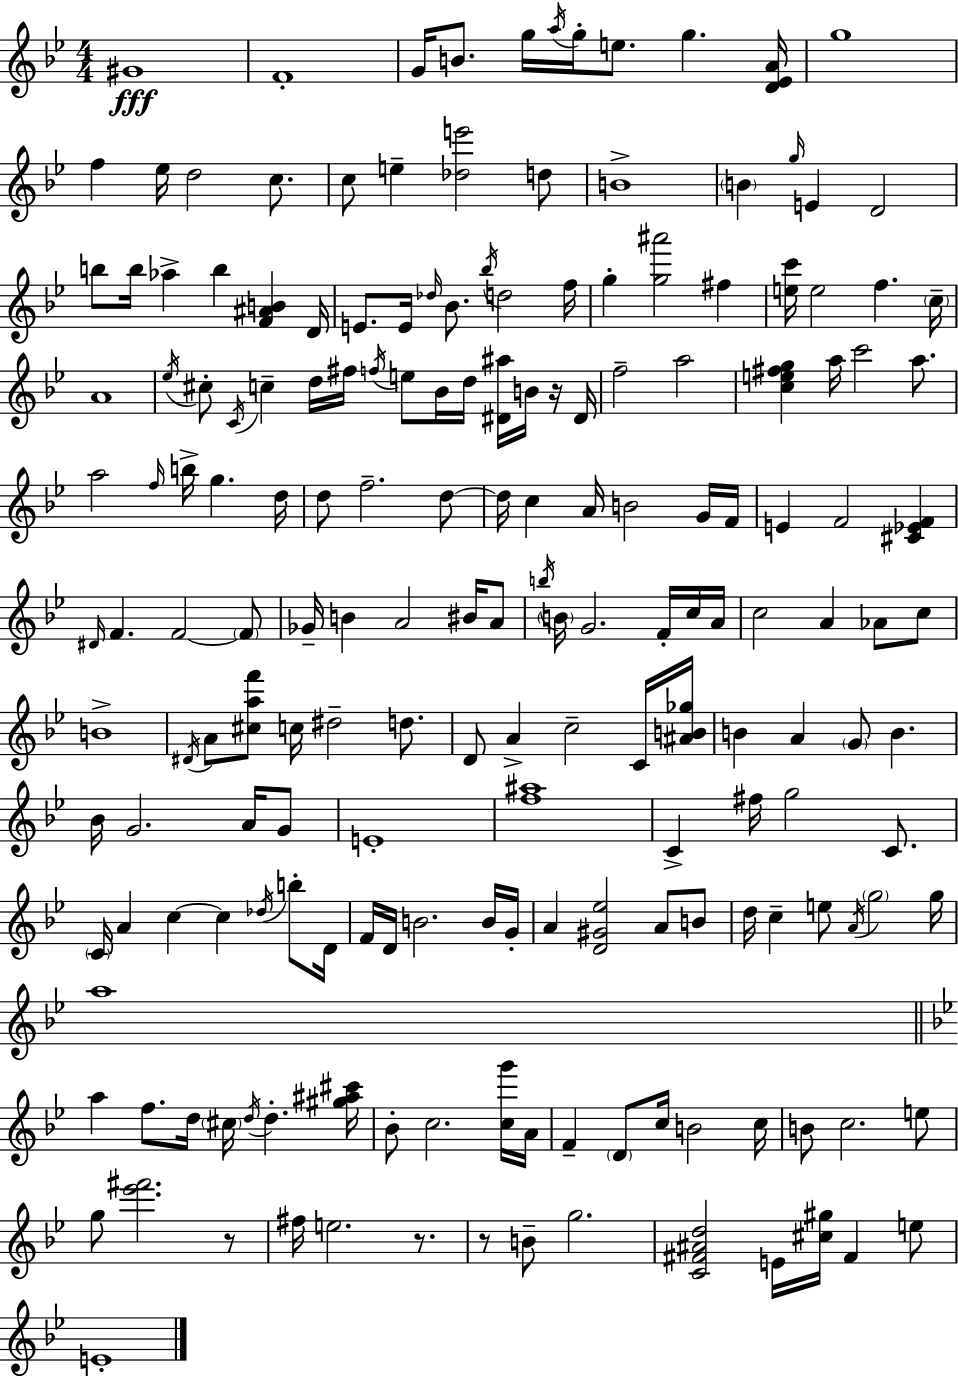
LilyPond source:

{
  \clef treble
  \numericTimeSignature
  \time 4/4
  \key bes \major
  gis'1\fff | f'1-. | g'16 b'8. g''16 \acciaccatura { a''16 } g''16-. e''8. g''4. <d' ees' a'>16 | g''1 | \break f''4 ees''16 d''2 c''8. | c''8 e''4-- <des'' e'''>2 d''8 | b'1-> | \parenthesize b'4 \grace { g''16 } e'4 d'2 | \break b''8 b''16 aes''4-> b''4 <f' ais' b'>4 d'16 | e'8. e'16 \grace { des''16 } bes'8. \acciaccatura { bes''16 } d''2 f''16 | g''4-. <g'' ais'''>2 fis''4 | <e'' c'''>16 e''2 f''4. \parenthesize c''16-- | \break a'1 | \acciaccatura { ees''16 } cis''8-. \acciaccatura { c'16 } c''4-- d''16 fis''16 \acciaccatura { f''16 } e''8 bes'16 d''16 <dis' ais''>16 b'16 r16 dis'16 | f''2-- a''2 | <c'' e'' fis'' g''>4 a''16 c'''2 a''8. | \break a''2 \grace { f''16 } b''16-> g''4. d''16 | d''8 f''2.-- d''8~ | d''16 c''4 a'16 b'2 g'16 f'16 | e'4 f'2 <cis' ees' f'>4 | \break \grace { dis'16 } f'4. f'2~ \parenthesize f'8 | ges'16-- b'4 a'2 bis'16 a'8 | \acciaccatura { b''16 } \parenthesize b'16 g'2. f'16-. c''16 a'16 | c''2 a'4 aes'8 c''8 | \break b'1-> | \acciaccatura { dis'16 } a'8 <cis'' a'' f'''>8 c''16 dis''2-- d''8. | d'8 a'4-> c''2-- c'16 <ais' b' ges''>16 | b'4 a'4 \parenthesize g'8 b'4. | \break bes'16 g'2. a'16 g'8 | e'1-. | <f'' ais''>1 | c'4-> fis''16 g''2 c'8. | \break \parenthesize c'16 a'4 c''4~ c''4 \acciaccatura { des''16 } b''8-. d'16 | f'16 d'16 b'2. b'16 g'16-. | a'4 <d' gis' ees''>2 a'8 b'8 | d''16 c''4-- e''8 \acciaccatura { a'16 } \parenthesize g''2 g''16 | \break a''1 | \bar "||" \break \key g \minor a''4 f''8. d''16 \parenthesize cis''16 \acciaccatura { d''16 } d''4.-. <gis'' ais'' cis'''>16 | bes'8-. c''2. <c'' g'''>16 a'16 | f'4-- \parenthesize d'8 c''16 b'2 c''16 | b'8 c''2. e''8 | \break g''8 <ees''' fis'''>2. r8 | fis''16 e''2. r8. | r8 b'8-- g''2. | <c' fis' ais' d''>2 e'16 <cis'' gis''>16 fis'4 e''8 | \break e'1-. | \bar "|."
}